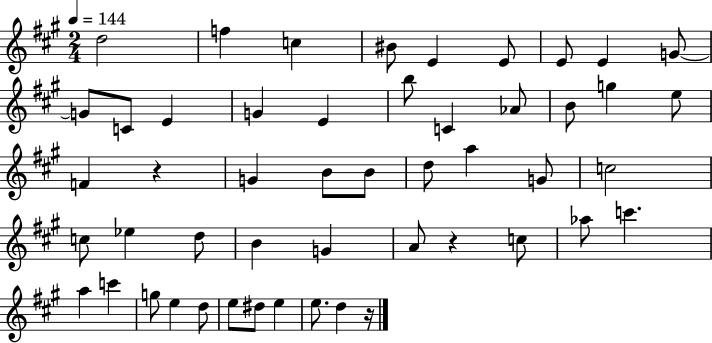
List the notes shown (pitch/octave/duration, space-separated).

D5/h F5/q C5/q B#4/e E4/q E4/e E4/e E4/q G4/e G4/e C4/e E4/q G4/q E4/q B5/e C4/q Ab4/e B4/e G5/q E5/e F4/q R/q G4/q B4/e B4/e D5/e A5/q G4/e C5/h C5/e Eb5/q D5/e B4/q G4/q A4/e R/q C5/e Ab5/e C6/q. A5/q C6/q G5/e E5/q D5/e E5/e D#5/e E5/q E5/e. D5/q R/s